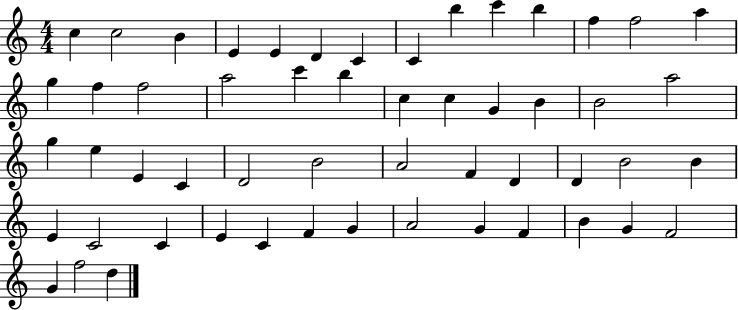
X:1
T:
M:4/4
L:1/8
K:C
c2 c4 B2 | E2 E2 D2 C2 | C2 b2 c'2 b2 | f2 f4 a2 |
g2 f2 f4 | a4 c'2 b2 | c2 c2 G2 B2 | B4 a4 |
g2 e2 E2 C2 | D4 B4 | A4 F2 D2 | D2 B4 B2 |
E2 C4 C2 | E2 C2 F2 G2 | A4 G2 F2 | B2 G2 F4 |
G2 f4 d2 |]